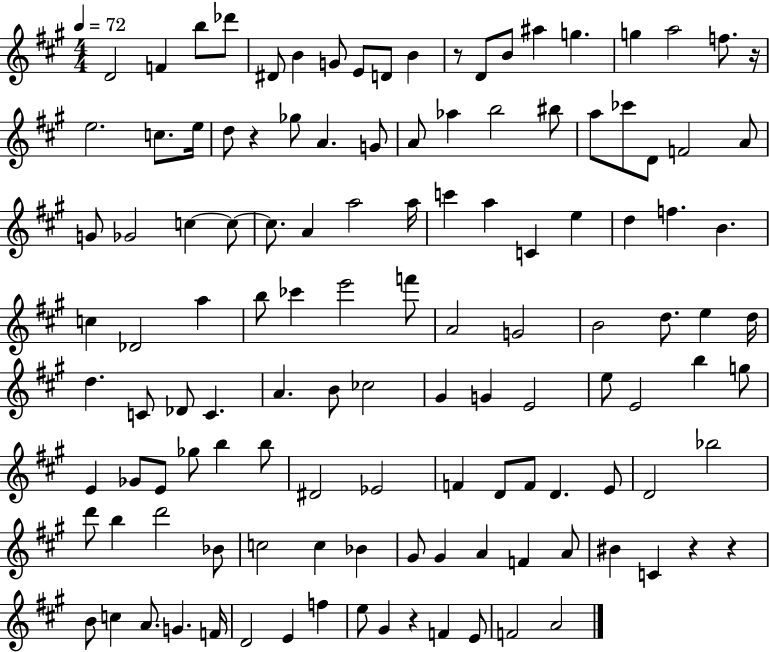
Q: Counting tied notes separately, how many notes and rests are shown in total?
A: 124